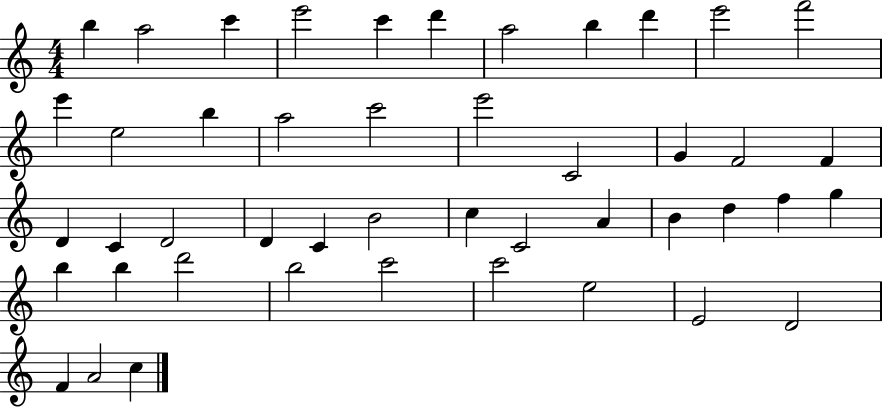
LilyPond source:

{
  \clef treble
  \numericTimeSignature
  \time 4/4
  \key c \major
  b''4 a''2 c'''4 | e'''2 c'''4 d'''4 | a''2 b''4 d'''4 | e'''2 f'''2 | \break e'''4 e''2 b''4 | a''2 c'''2 | e'''2 c'2 | g'4 f'2 f'4 | \break d'4 c'4 d'2 | d'4 c'4 b'2 | c''4 c'2 a'4 | b'4 d''4 f''4 g''4 | \break b''4 b''4 d'''2 | b''2 c'''2 | c'''2 e''2 | e'2 d'2 | \break f'4 a'2 c''4 | \bar "|."
}